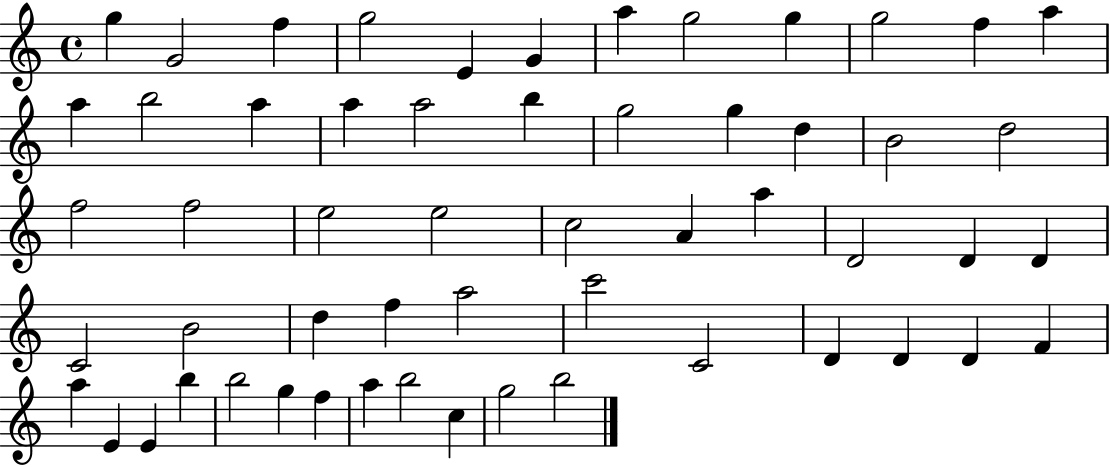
{
  \clef treble
  \time 4/4
  \defaultTimeSignature
  \key c \major
  g''4 g'2 f''4 | g''2 e'4 g'4 | a''4 g''2 g''4 | g''2 f''4 a''4 | \break a''4 b''2 a''4 | a''4 a''2 b''4 | g''2 g''4 d''4 | b'2 d''2 | \break f''2 f''2 | e''2 e''2 | c''2 a'4 a''4 | d'2 d'4 d'4 | \break c'2 b'2 | d''4 f''4 a''2 | c'''2 c'2 | d'4 d'4 d'4 f'4 | \break a''4 e'4 e'4 b''4 | b''2 g''4 f''4 | a''4 b''2 c''4 | g''2 b''2 | \break \bar "|."
}